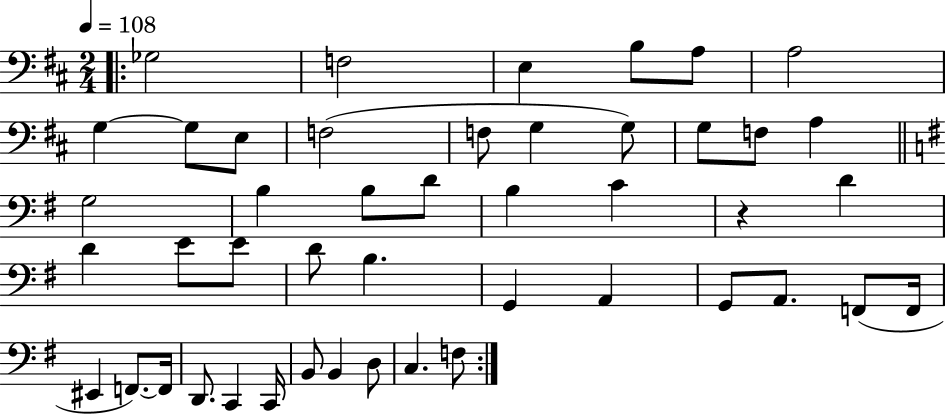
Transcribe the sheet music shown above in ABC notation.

X:1
T:
M:2/4
L:1/8
Q:1/4=108
K:D clef=bass
|: _G,4 | =F,4 | E,2 B, A, | A,4 |
G,2- G, E, | (=F,4 | =F, G,2 G,) | G, =F, A,2 ||
K:Em clef=bass
G,4 | B,2 B, D | B,2 C2 | z2 D2 |
D2 E E | D B,3 | G,,2 A,,2 | G,, A,,3/2 (=F,, =F,,/2 |
^E,,2 =F,,3/2-) =F,,/2 | D,,3/2 C,,2 C,,/2 | B,, B,,2 D, | C,3 =F, :|